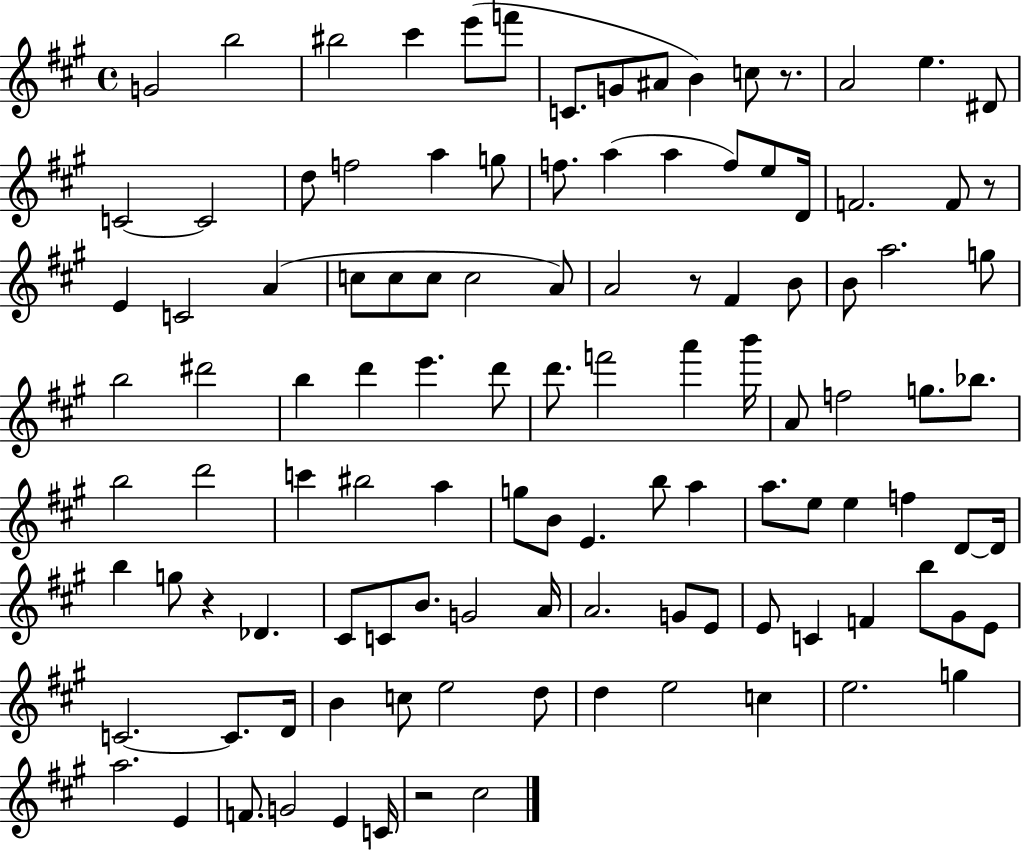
{
  \clef treble
  \time 4/4
  \defaultTimeSignature
  \key a \major
  g'2 b''2 | bis''2 cis'''4 e'''8( f'''8 | c'8. g'8 ais'8 b'4) c''8 r8. | a'2 e''4. dis'8 | \break c'2~ c'2 | d''8 f''2 a''4 g''8 | f''8. a''4( a''4 f''8) e''8 d'16 | f'2. f'8 r8 | \break e'4 c'2 a'4( | c''8 c''8 c''8 c''2 a'8) | a'2 r8 fis'4 b'8 | b'8 a''2. g''8 | \break b''2 dis'''2 | b''4 d'''4 e'''4. d'''8 | d'''8. f'''2 a'''4 b'''16 | a'8 f''2 g''8. bes''8. | \break b''2 d'''2 | c'''4 bis''2 a''4 | g''8 b'8 e'4. b''8 a''4 | a''8. e''8 e''4 f''4 d'8~ d'16 | \break b''4 g''8 r4 des'4. | cis'8 c'8 b'8. g'2 a'16 | a'2. g'8 e'8 | e'8 c'4 f'4 b''8 gis'8 e'8 | \break c'2.~ c'8. d'16 | b'4 c''8 e''2 d''8 | d''4 e''2 c''4 | e''2. g''4 | \break a''2. e'4 | f'8. g'2 e'4 c'16 | r2 cis''2 | \bar "|."
}